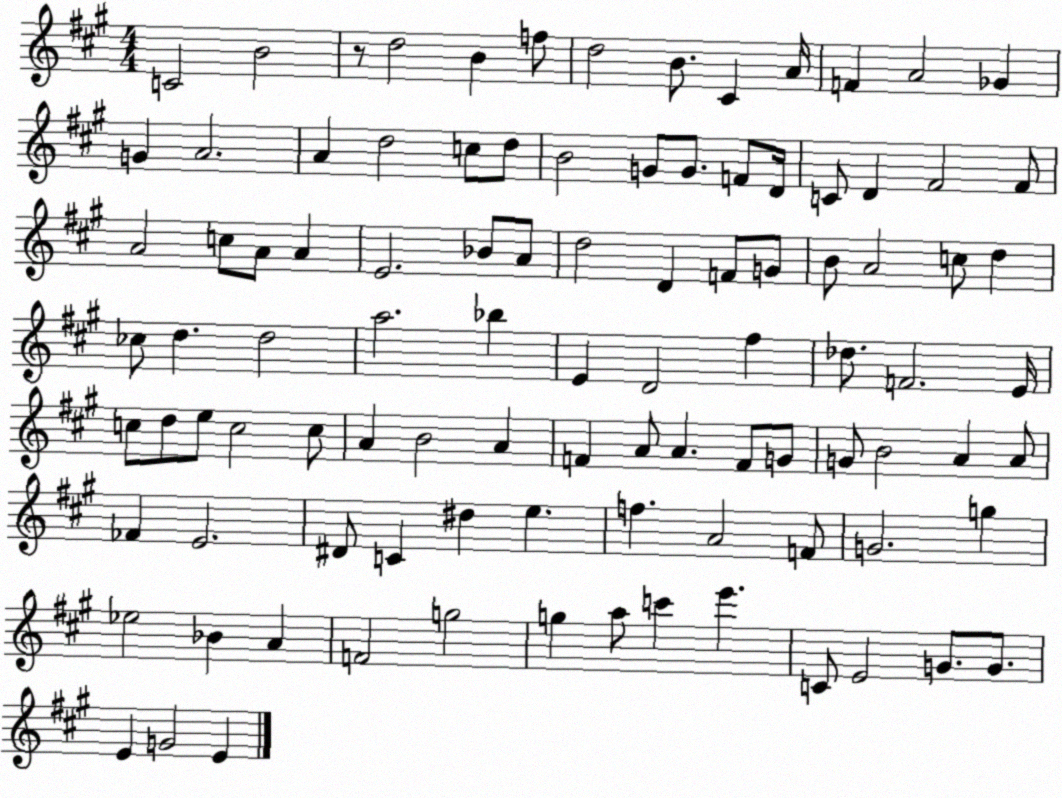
X:1
T:
M:4/4
L:1/8
K:A
=C4 B4 | z d4 B2 =f | d4 B3/2 C2 A/2 | =F2 A4 _G2 |
=G2 A6 | A2 d4 =c d | B4 =G =G3/2 =F D/2 | =C D2 F4 F |
A4 =c A A2 | E6 _B A | d4 D2 =F =G | B A4 =c d2 |
_c d3 d4 | a6 _b2 | E2 D4 f2 | _d3/2 =F6 E/2 |
=c d e =c4 =c | A2 B4 A2 | =F2 A A3 =F =G | =G B4 A2 A |
_F2 E6 | ^D =C2 ^d2 e3 | =f3 A4 =F | =G6 =g2 |
_e4 _B2 A2 | =F4 =g4 | =g2 a =c'2 e'3 | =C E4 =G3/2 =G3/2 |
E2 =G4 E2 |]